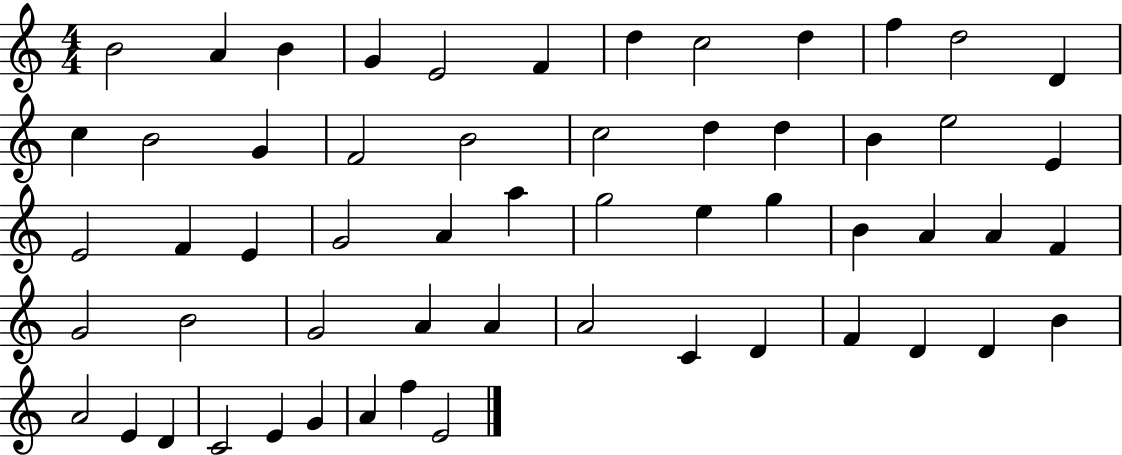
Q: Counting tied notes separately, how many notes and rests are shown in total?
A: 57